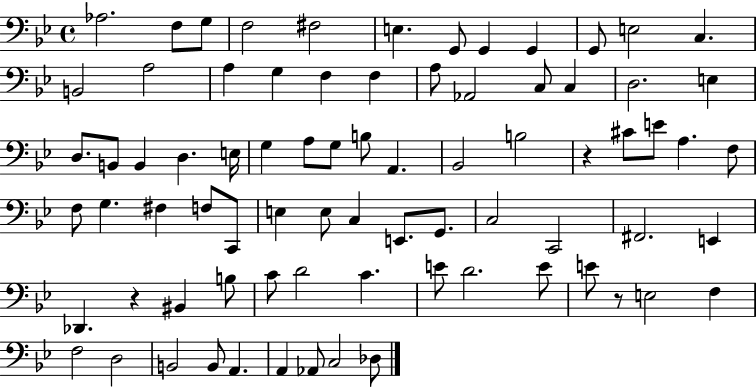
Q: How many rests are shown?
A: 3